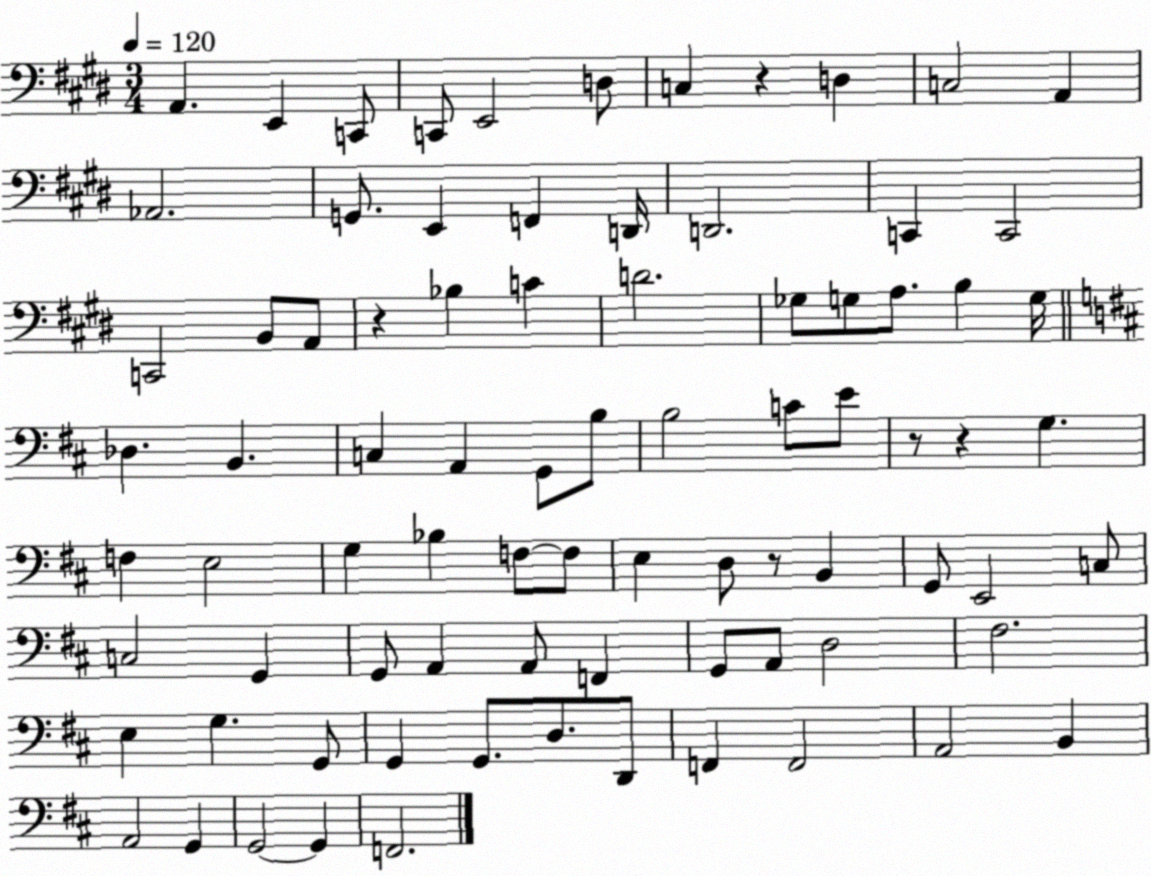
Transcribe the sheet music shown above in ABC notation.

X:1
T:
M:3/4
L:1/8
Q:1/4=120
K:E clef=bass
A,,3 E,,2 =C,, | =C,, E,,4 =D, | =C,2 z2 =D,2 | =C,4 A,,2 |
_A,,6 | =G,,3/2 E,,2 =F,,2 =D,,/2 | =D,,6 | =C,,2 =C,,4 |
=C,,4 B,, A,, | z2 _B,2 =C2 | =D6 | _G, =G, A,3/2 B,2 =G,/2 ||
K:Bm clef=bass
_D,3 B,,3 | =C,2 A,,2 G,, B, | B,4 =C E | z z2 G,3 |
=F,2 E,4 | G,2 _B,2 =F,- =F, | E,2 D, z B,,2 | G,, E,,4 =C, |
=C,4 G,,2 | G,, A,,2 A,, =F,,2 | G,, A,, D,4 | F,6 |
E,2 G,3 G,, | G,,2 G,,3/2 D,3/2 D,, | =F,,2 =F,,4 | A,,4 B,,2 |
A,,4 G,,2 | G,,4- G,,2 | =F,,6 |]